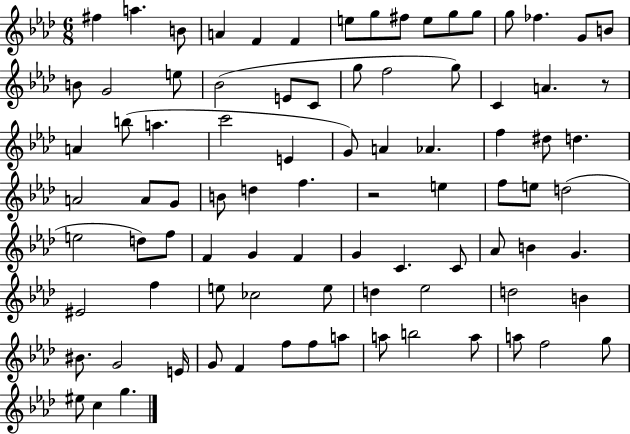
F#5/q A5/q. B4/e A4/q F4/q F4/q E5/e G5/e F#5/e E5/e G5/e G5/e G5/e Fb5/q. G4/e B4/e B4/e G4/h E5/e Bb4/h E4/e C4/e G5/e F5/h G5/e C4/q A4/q. R/e A4/q B5/e A5/q. C6/h E4/q G4/e A4/q Ab4/q. F5/q D#5/e D5/q. A4/h A4/e G4/e B4/e D5/q F5/q. R/h E5/q F5/e E5/e D5/h E5/h D5/e F5/e F4/q G4/q F4/q G4/q C4/q. C4/e Ab4/e B4/q G4/q. E#4/h F5/q E5/e Cb5/h E5/e D5/q Eb5/h D5/h B4/q B#4/e. G4/h E4/s G4/e F4/q F5/e F5/e A5/e A5/e B5/h A5/e A5/e F5/h G5/e E#5/e C5/q G5/q.